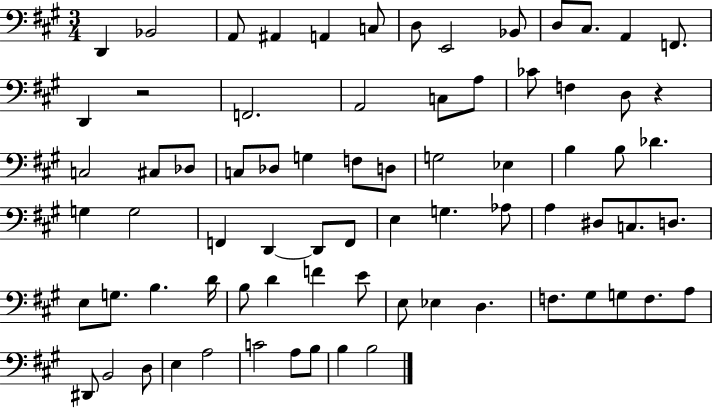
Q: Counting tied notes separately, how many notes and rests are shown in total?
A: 75